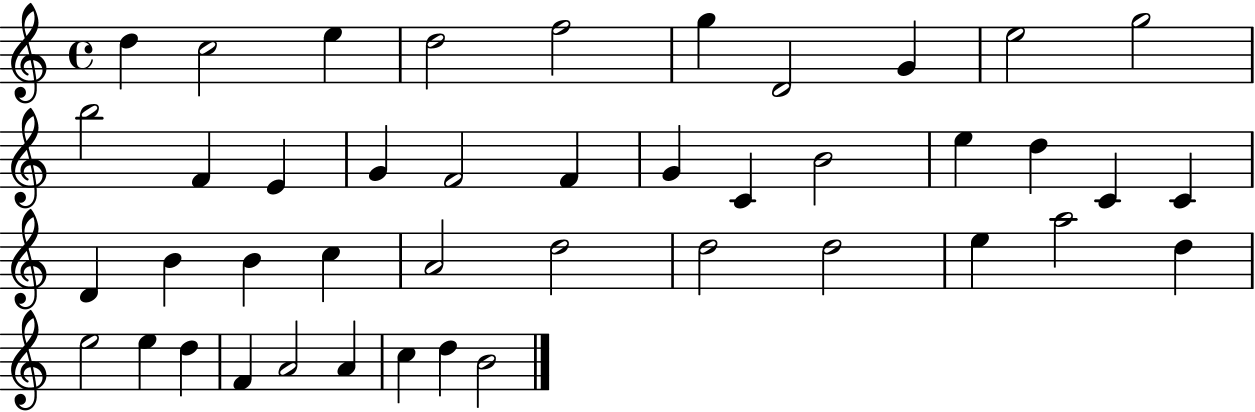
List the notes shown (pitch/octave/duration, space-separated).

D5/q C5/h E5/q D5/h F5/h G5/q D4/h G4/q E5/h G5/h B5/h F4/q E4/q G4/q F4/h F4/q G4/q C4/q B4/h E5/q D5/q C4/q C4/q D4/q B4/q B4/q C5/q A4/h D5/h D5/h D5/h E5/q A5/h D5/q E5/h E5/q D5/q F4/q A4/h A4/q C5/q D5/q B4/h